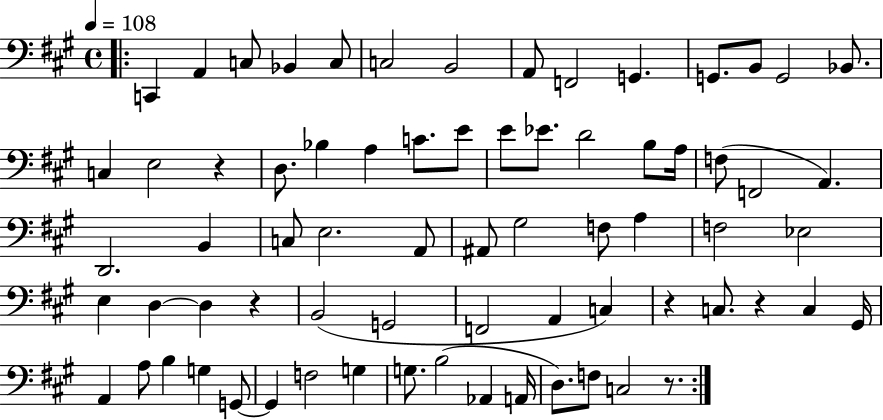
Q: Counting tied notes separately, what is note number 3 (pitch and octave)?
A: C3